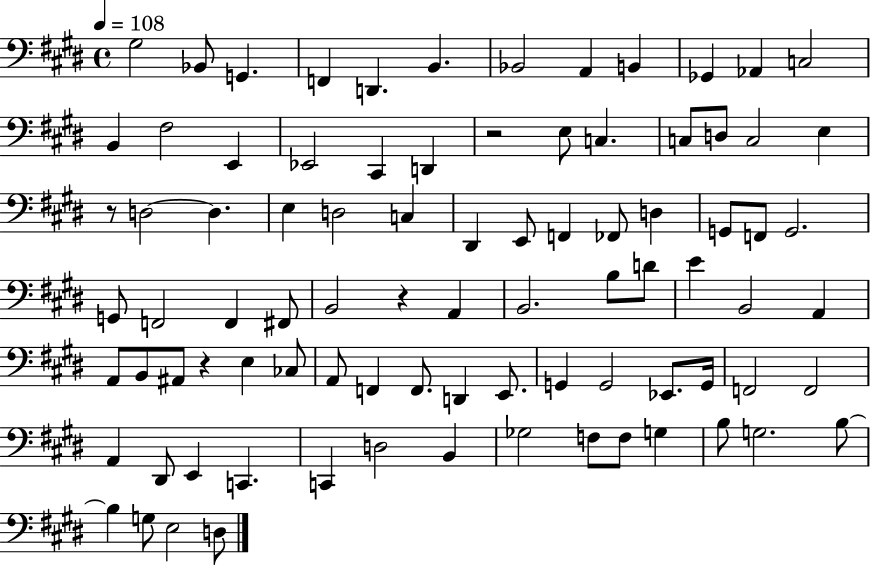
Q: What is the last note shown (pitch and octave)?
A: D3